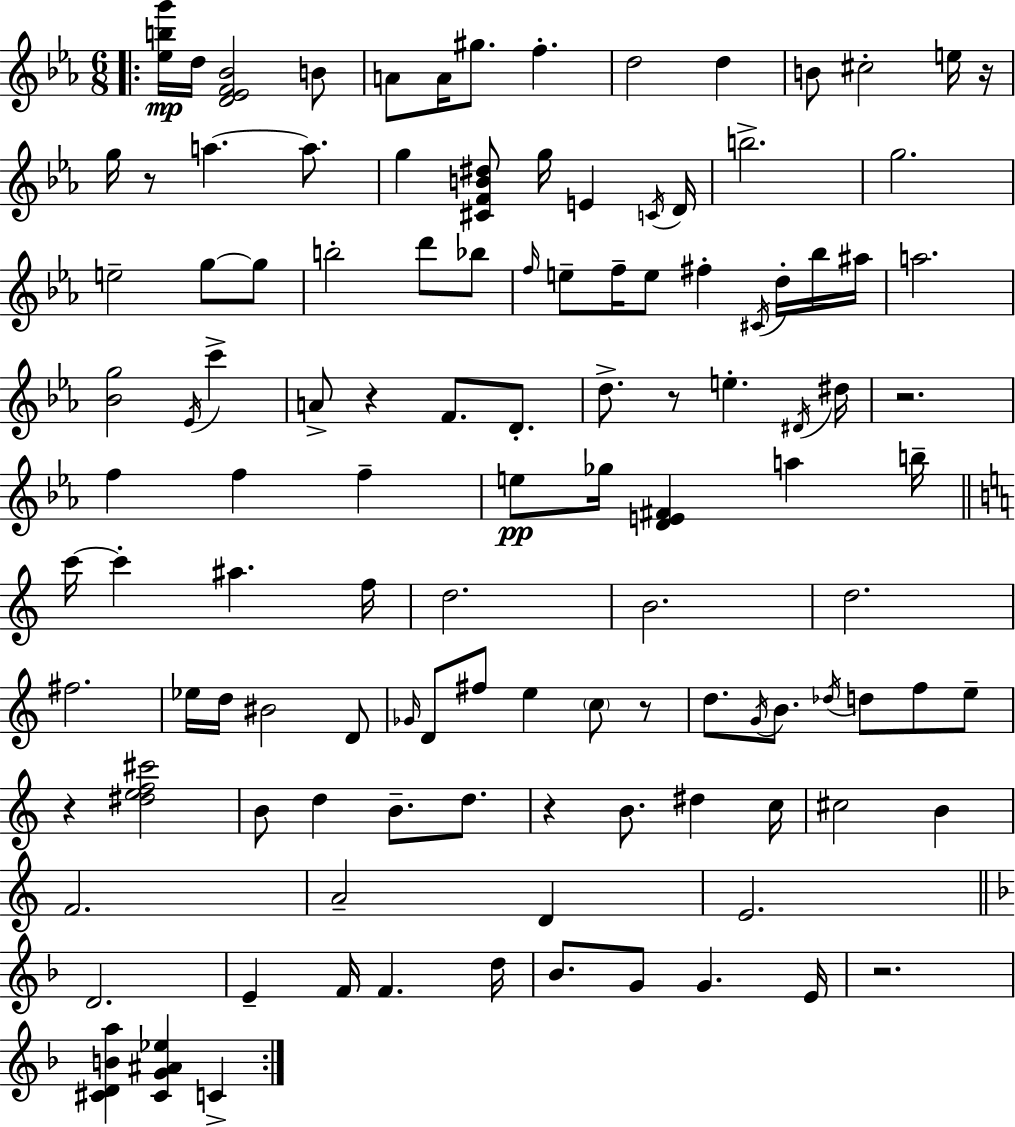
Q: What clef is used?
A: treble